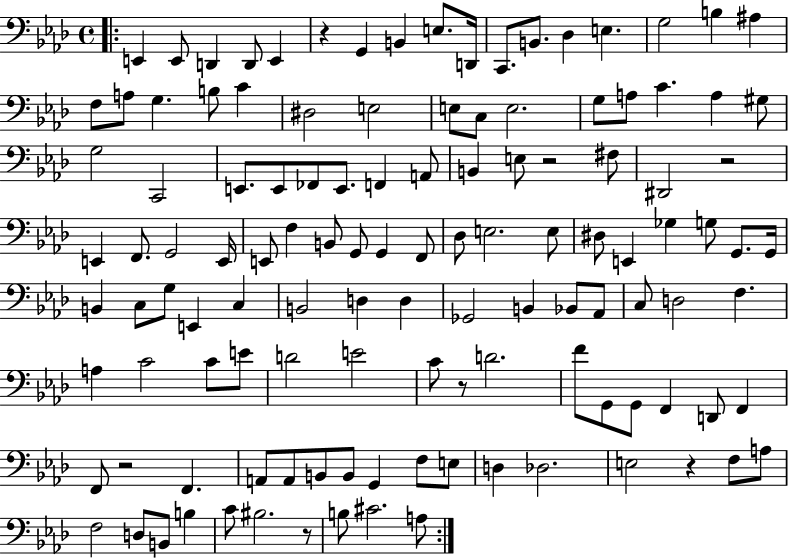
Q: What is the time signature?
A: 4/4